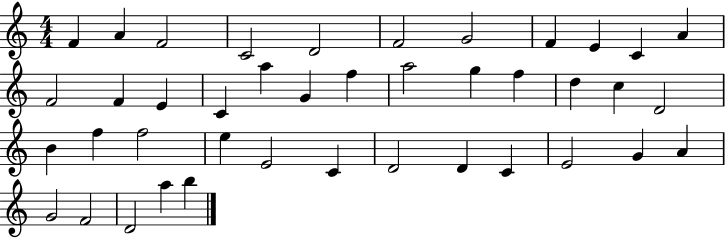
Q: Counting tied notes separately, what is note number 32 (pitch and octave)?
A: D4